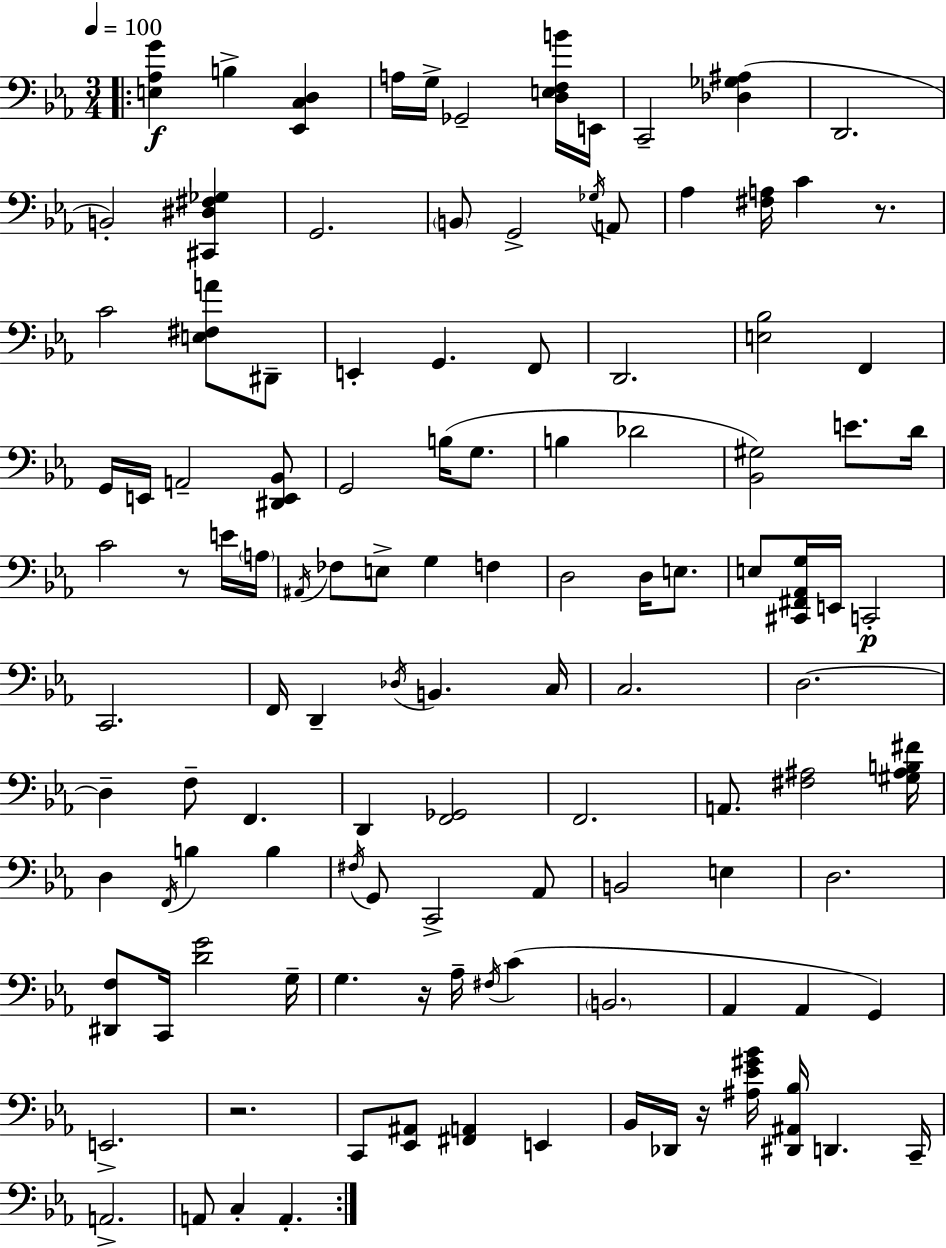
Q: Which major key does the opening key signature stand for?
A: Eb major